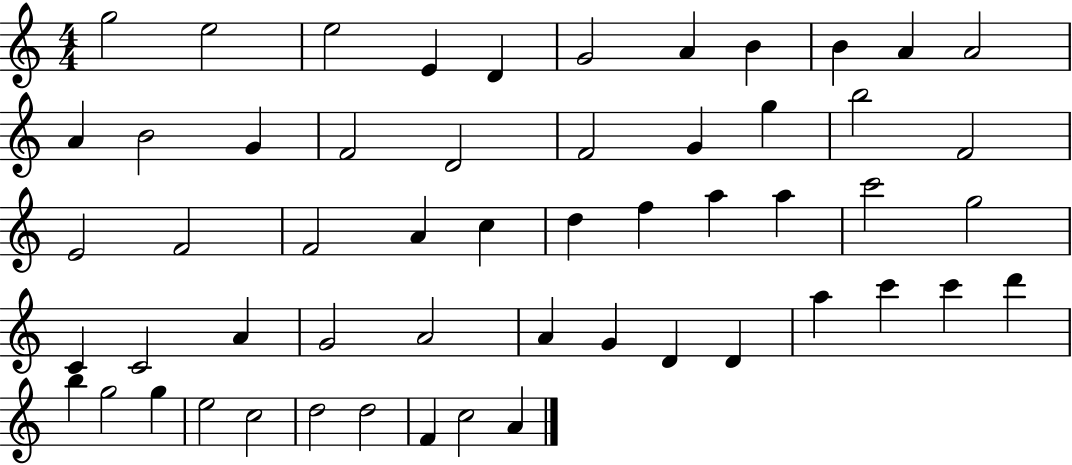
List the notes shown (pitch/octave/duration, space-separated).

G5/h E5/h E5/h E4/q D4/q G4/h A4/q B4/q B4/q A4/q A4/h A4/q B4/h G4/q F4/h D4/h F4/h G4/q G5/q B5/h F4/h E4/h F4/h F4/h A4/q C5/q D5/q F5/q A5/q A5/q C6/h G5/h C4/q C4/h A4/q G4/h A4/h A4/q G4/q D4/q D4/q A5/q C6/q C6/q D6/q B5/q G5/h G5/q E5/h C5/h D5/h D5/h F4/q C5/h A4/q